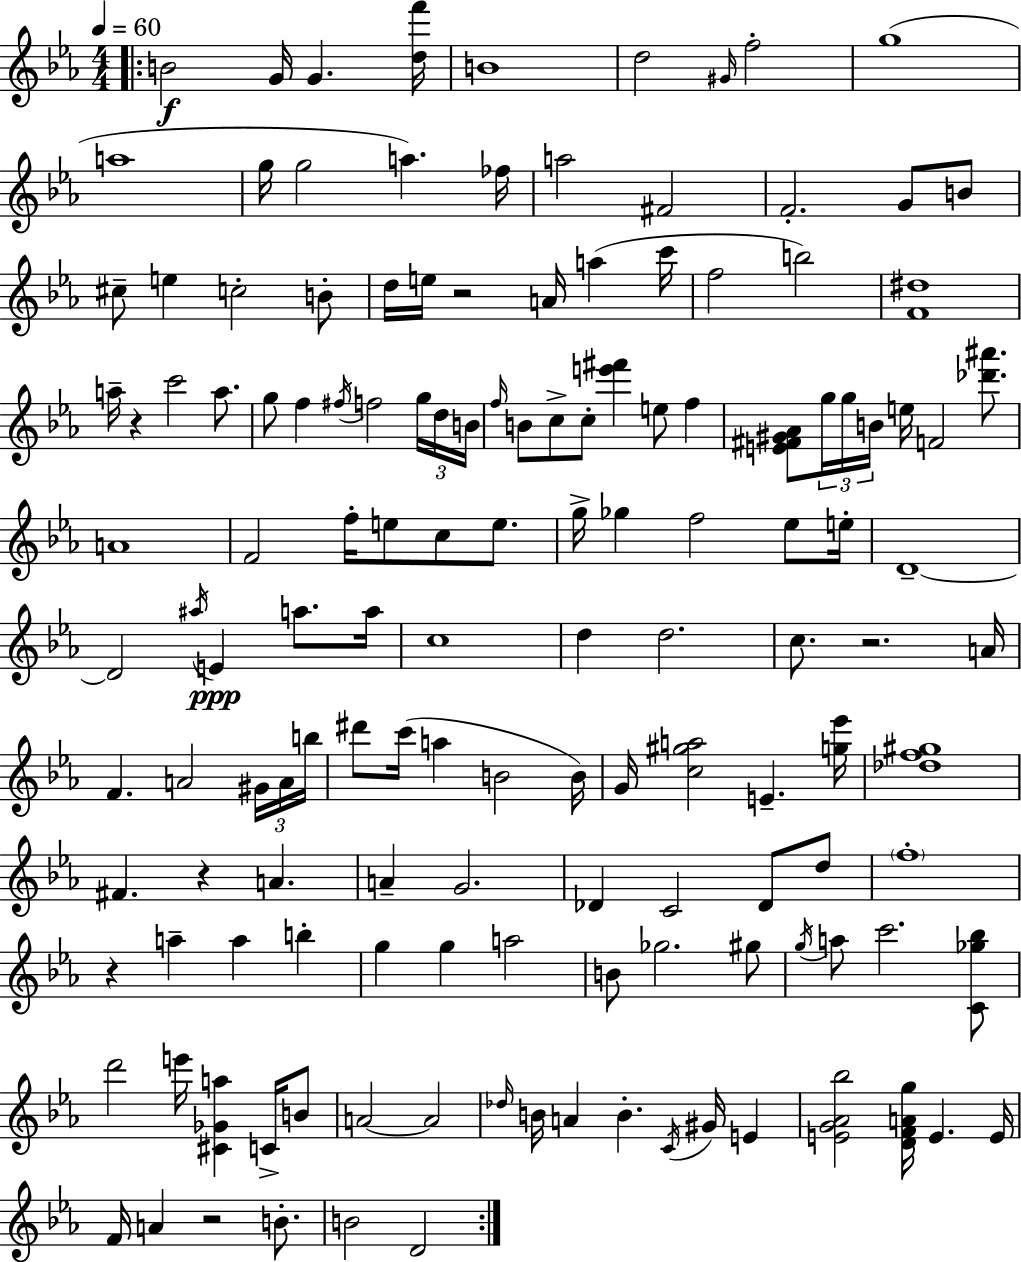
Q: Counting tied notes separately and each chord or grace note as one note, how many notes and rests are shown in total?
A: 143